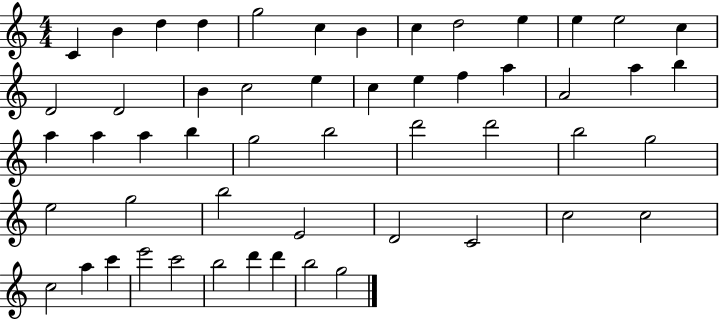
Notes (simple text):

C4/q B4/q D5/q D5/q G5/h C5/q B4/q C5/q D5/h E5/q E5/q E5/h C5/q D4/h D4/h B4/q C5/h E5/q C5/q E5/q F5/q A5/q A4/h A5/q B5/q A5/q A5/q A5/q B5/q G5/h B5/h D6/h D6/h B5/h G5/h E5/h G5/h B5/h E4/h D4/h C4/h C5/h C5/h C5/h A5/q C6/q E6/h C6/h B5/h D6/q D6/q B5/h G5/h